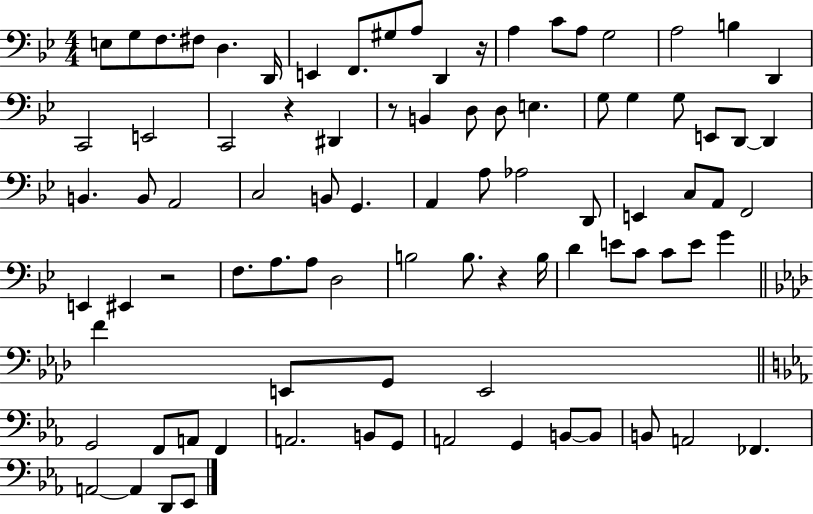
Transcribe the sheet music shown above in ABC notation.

X:1
T:
M:4/4
L:1/8
K:Bb clef=bass
=E, G, F,3/2 ^F, D,3 D,,/2 | =E,,2 F,,3/2 ^G, A, D,,2 z/2 | A,2 C A, G,4 | A,4 =B,2 D,,2 |
C,,4 =E,,4 | C,,4 z2 ^D,,2 | z =B,,2 D, D, =E,3 | G, G,2 G, =E,, D,,- D,,2 |
=B,,3 =B,, A,,4 | C,4 =B,, G,,3 | A,,2 A, _A,4 D,, | =E,,2 C, A,, F,,4 |
=E,,2 ^E,,2 z4 | F,3/2 A,3/2 A, D,4 | =B,4 =B,3/2 z2 =B,/2 | D2 =E C C =E G2 ||
K:Fm clef=bass
F2 =E,, G,, =E,,4 ||
K:Cm clef=bass
G,,4 F,, =A,, F,,2 | =A,,6 =B,, G,, | =A,,4 G,,2 =B,,- =B,, | =B,, =A,,4 _F,,3 |
=A,,4- =A,,2 D,, E,, |]